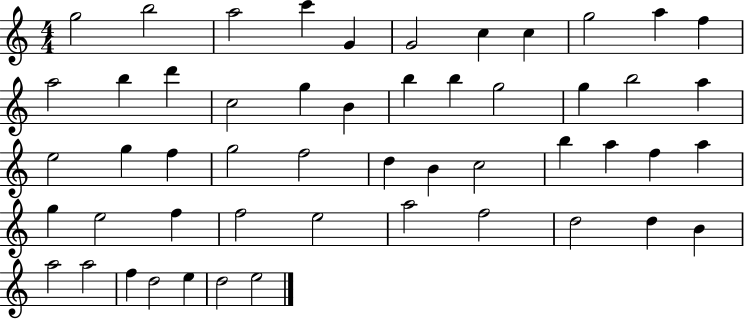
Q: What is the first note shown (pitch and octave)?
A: G5